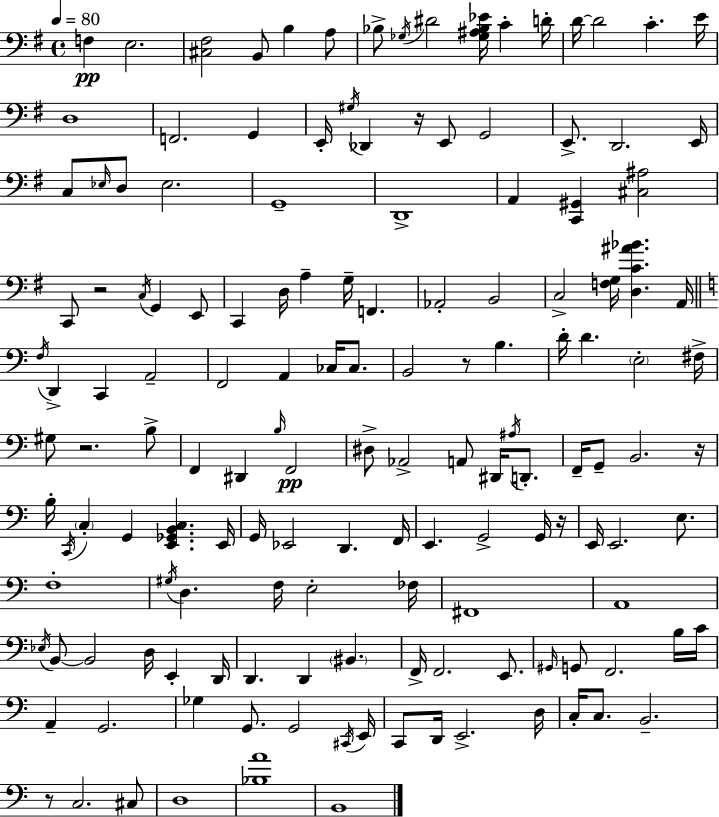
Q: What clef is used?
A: bass